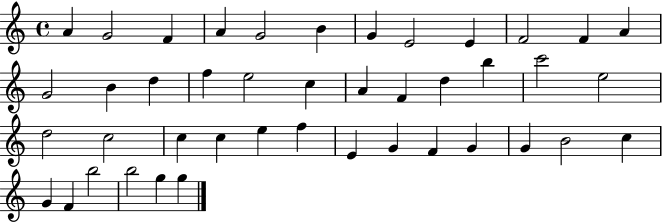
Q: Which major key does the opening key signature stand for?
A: C major